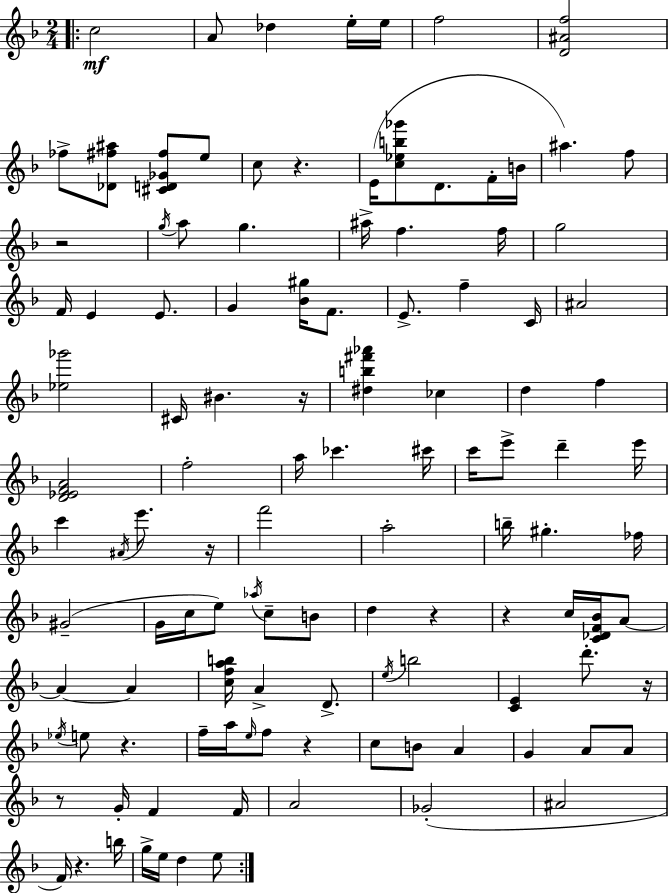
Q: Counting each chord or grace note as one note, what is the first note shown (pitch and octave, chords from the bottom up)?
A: C5